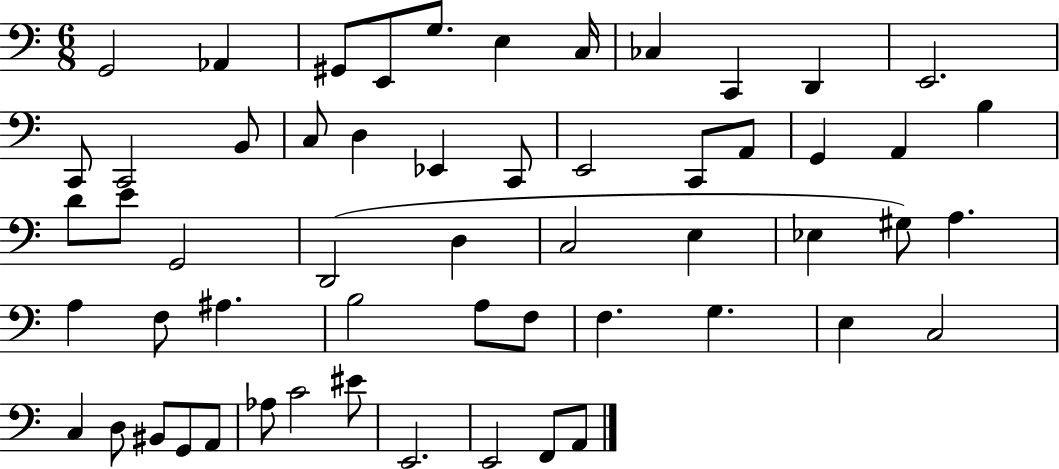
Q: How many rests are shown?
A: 0